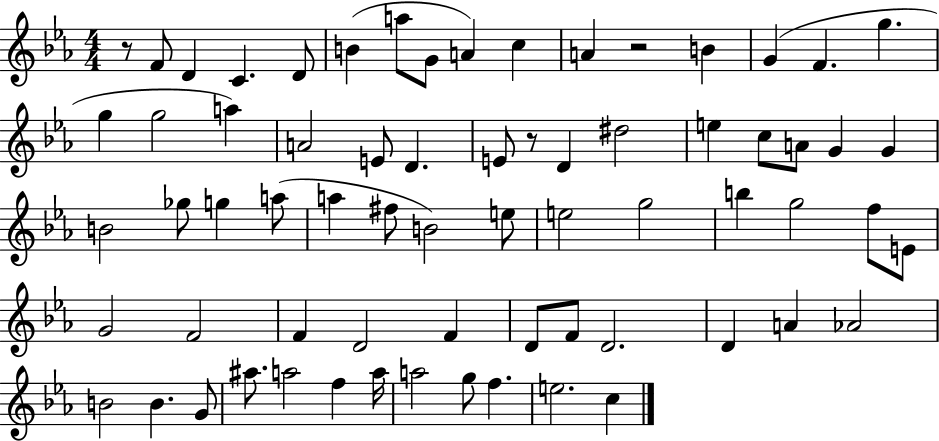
R/e F4/e D4/q C4/q. D4/e B4/q A5/e G4/e A4/q C5/q A4/q R/h B4/q G4/q F4/q. G5/q. G5/q G5/h A5/q A4/h E4/e D4/q. E4/e R/e D4/q D#5/h E5/q C5/e A4/e G4/q G4/q B4/h Gb5/e G5/q A5/e A5/q F#5/e B4/h E5/e E5/h G5/h B5/q G5/h F5/e E4/e G4/h F4/h F4/q D4/h F4/q D4/e F4/e D4/h. D4/q A4/q Ab4/h B4/h B4/q. G4/e A#5/e. A5/h F5/q A5/s A5/h G5/e F5/q. E5/h. C5/q